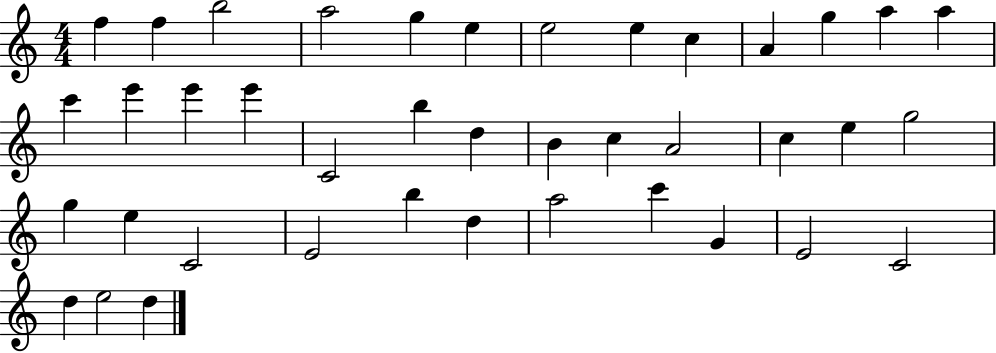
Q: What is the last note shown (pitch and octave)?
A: D5